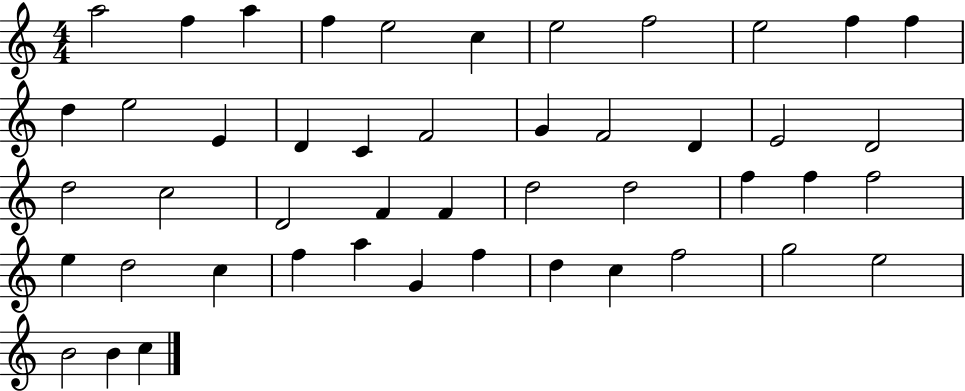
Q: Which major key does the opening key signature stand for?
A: C major